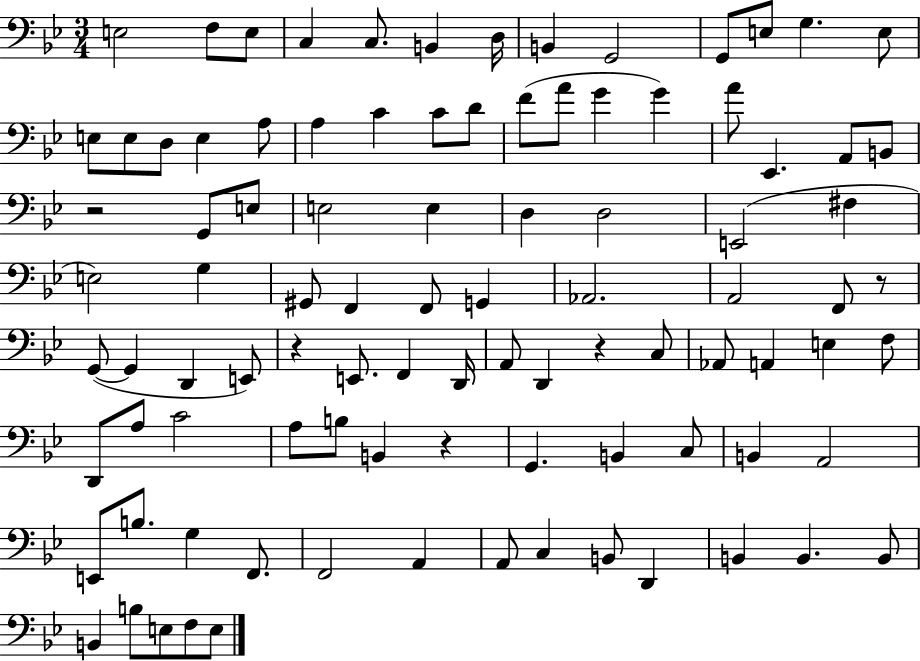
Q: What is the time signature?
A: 3/4